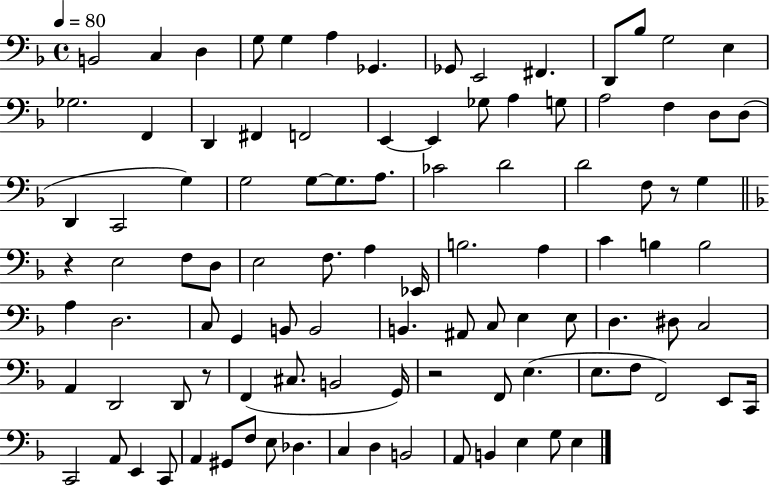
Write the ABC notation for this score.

X:1
T:
M:C
L:1/8
Q:1/4=80
K:F clef=bass
=B,,4 C,2 D,2 | G, G,2 A,2 _G,,3 | _G,, E,,4 ^F,,3 | D,, B, G,4 E,2 |
_G,6 F,,2 | D,,2 ^F,,2 =F,,4 | E,,2- E,,2 _G, A,2 =G, | A,4 F,2 D, (D, |
D,,2 C,,4 G,2) | G,4 G,- G,3/2 A,3/2 | _C4 D4 | D4 F, z G,2 ||
K:Dm clef=bass
z2 E,4 F, D, | E,4 F,3/2 A,2 _E,,/2 | =B,6 A,2 | C2 =B,2 =B,4 |
A,2 D,6 | C, G,,2 =B,, =B,,4 | =B,,3 ^A,, C, E,2 E, | D,3 ^D, C,4 |
A,,2 D,,4 D,, z | (F,,2 ^C,3/2 =B,,4 G,,/2) | z4 F,, (E,3 | E,3/2 F, F,,4) E,, C,,/2 |
C,,4 A,, E,,2 C,, | A,,2 ^G,, F, E, _D,3 | C,2 D,2 =B,,4 | A,, =B,,2 E,2 G, E,2 |]